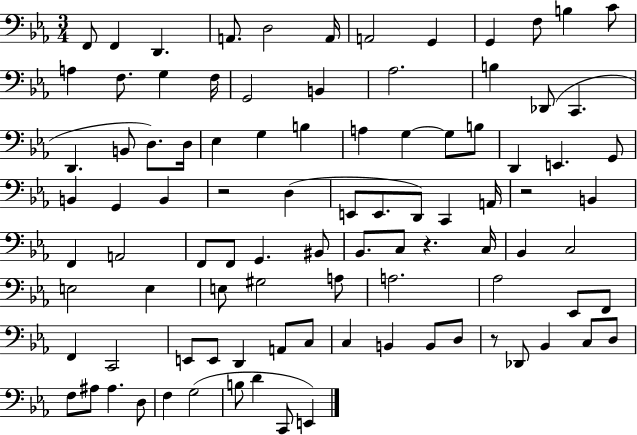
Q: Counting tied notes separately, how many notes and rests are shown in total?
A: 95